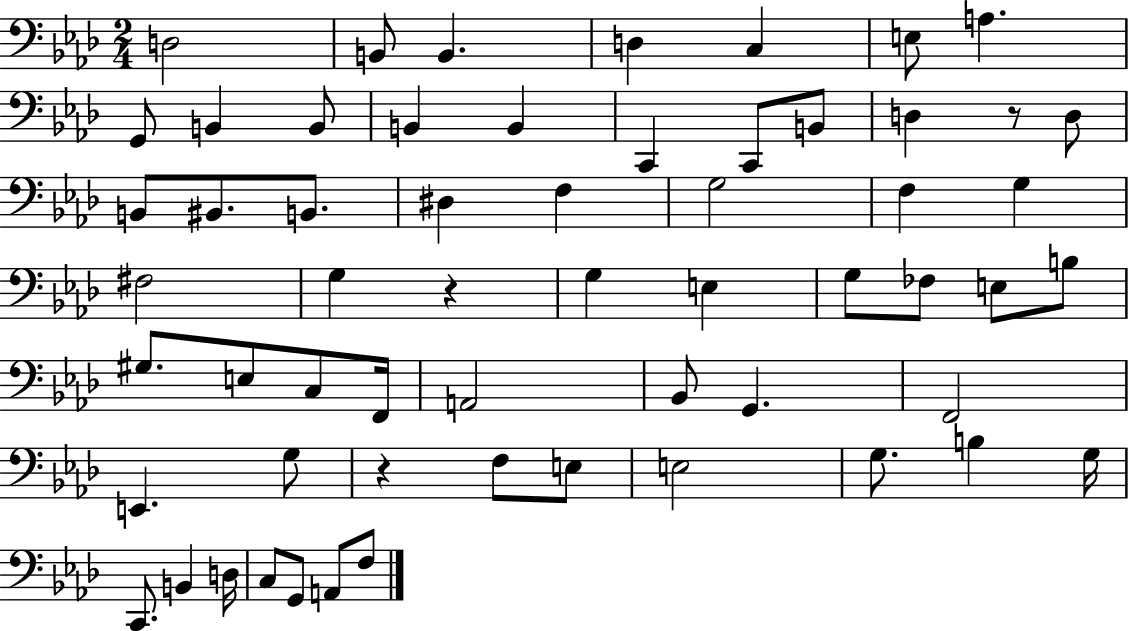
X:1
T:
M:2/4
L:1/8
K:Ab clef=bass
=D,4 | =B,, =B,,3 | =D,2 C,2 | =E, =A,3 |
G,, =B,,2 =B,, | =B,,2 =B,,2 | C,,2 C,, =B,, | =D,2 z =D, |
=B,, ^B,,3/2 =B,,3/2 | ^D,2 F,2 | G,4 | F,2 G,2 |
^F,4 | G,2 z2 | G,2 =E,2 | G, _F, =E, =B, |
^G,3/2 =E, C, F,,/2 | =A,,4 | B,, G,,3 | F,,4 |
=E,,3 G, | z2 F, =E, | =E,4 | G,3/2 =B,2 G,/2 |
C,,3/2 =B,,2 =D,/2 | C, G,, =A,, F, |]